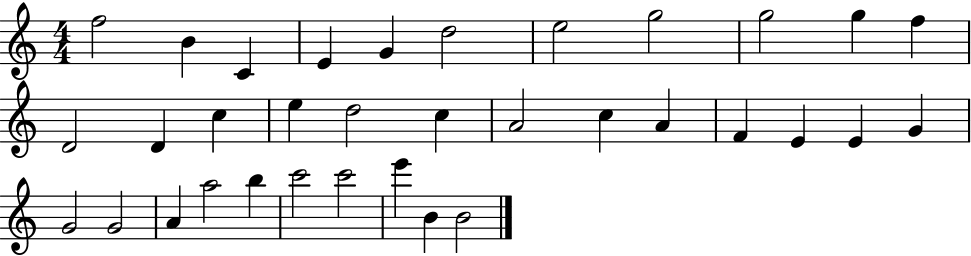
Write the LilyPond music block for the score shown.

{
  \clef treble
  \numericTimeSignature
  \time 4/4
  \key c \major
  f''2 b'4 c'4 | e'4 g'4 d''2 | e''2 g''2 | g''2 g''4 f''4 | \break d'2 d'4 c''4 | e''4 d''2 c''4 | a'2 c''4 a'4 | f'4 e'4 e'4 g'4 | \break g'2 g'2 | a'4 a''2 b''4 | c'''2 c'''2 | e'''4 b'4 b'2 | \break \bar "|."
}